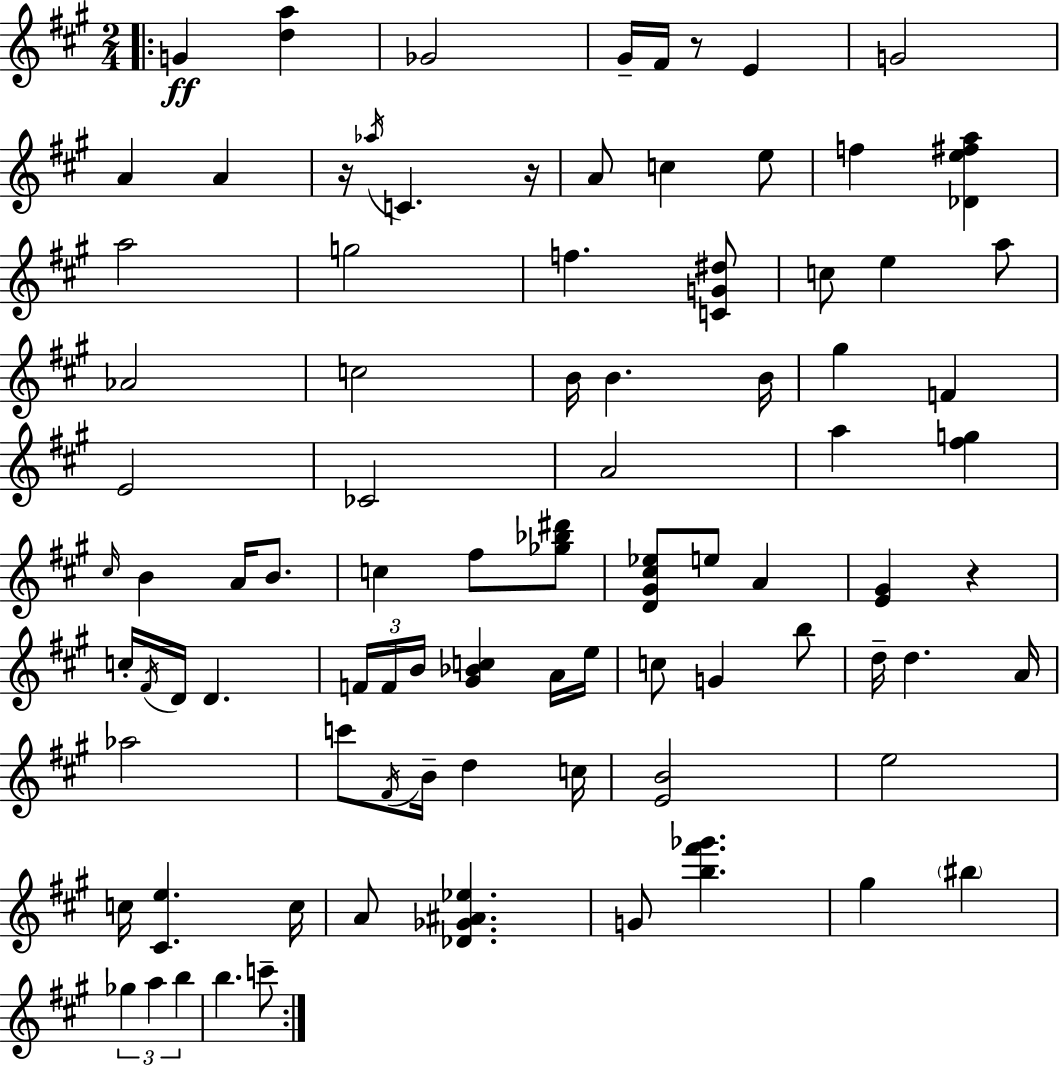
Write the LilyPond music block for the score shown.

{
  \clef treble
  \numericTimeSignature
  \time 2/4
  \key a \major
  \repeat volta 2 { \bar ".|:" g'4\ff <d'' a''>4 | ges'2 | gis'16-- fis'16 r8 e'4 | g'2 | \break a'4 a'4 | r16 \acciaccatura { aes''16 } c'4. r16 | a'8 c''4 e''8 | f''4 <des' e'' fis'' a''>4 | \break a''2 | g''2 | f''4. <c' g' dis''>8 | c''8 e''4 a''8 | \break aes'2 | c''2 | b'16 b'4. b'16 | gis''4 f'4 | \break e'2 | ces'2 | a'2 | a''4 <fis'' g''>4 | \break \grace { cis''16 } b'4 a'16 b'8. | c''4 fis''8 <ges'' bes'' dis'''>8 | <d' gis' cis'' ees''>8 e''8 a'4 | <e' gis'>4 r4 | \break c''16-. \acciaccatura { fis'16 } d'16 d'4. | \tuplet 3/2 { f'16 f'16 b'16 } <gis' bes' c''>4 a'16 e''16 | c''8 g'4 b''8 | d''16-- d''4. a'16 | \break aes''2 | c'''8 \acciaccatura { fis'16 } b'16-- d''4 c''16 | <e' b'>2 | e''2 | \break c''16 <cis' e''>4. c''16 | a'8 <des' ges' ais' ees''>4. | g'8 <b'' fis''' ges'''>4. | gis''4 \parenthesize bis''4 | \break \tuplet 3/2 { ges''4 a''4 b''4 } | b''4. c'''8-- | }
}